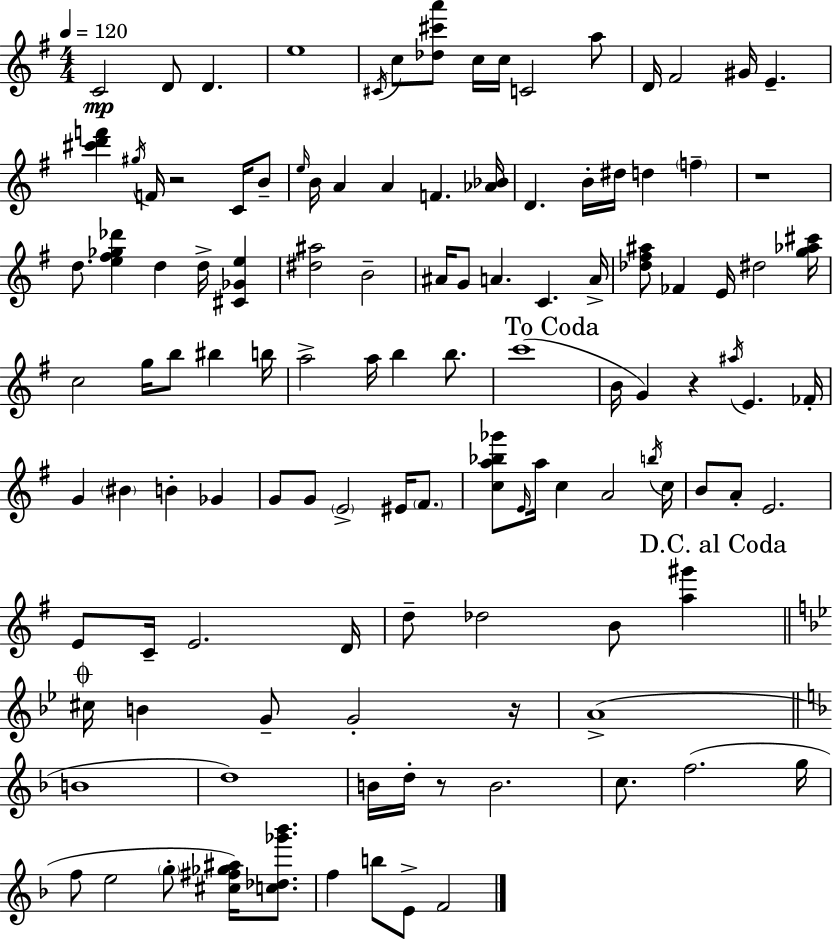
C4/h D4/e D4/q. E5/w {C#4/s} C5/e [Db5,C#6,A6]/e C5/s C5/s C4/h A5/e D4/s F#4/h G#4/s E4/q. [C#6,D6,F6]/q {G#5/s} F4/s R/h C4/s B4/e {E5/s} B4/s A4/q A4/q F4/q. [Ab4,Bb4]/s D4/q. B4/s D#5/s D5/q F5/q R/w D5/e. [E5,F#5,Gb5,Db6]/q D5/q D5/s [C#4,Gb4,E5]/q [D#5,A#5]/h B4/h A#4/s G4/e A4/q. C4/q. A4/s [Db5,F#5,A#5]/e Fb4/q E4/s D#5/h [G5,Ab5,C#6]/s C5/h G5/s B5/e B#5/q B5/s A5/h A5/s B5/q B5/e. C6/w B4/s G4/q R/q {A#5/s} E4/q. Fb4/s G4/q B#4/q B4/q Gb4/q G4/e G4/e E4/h E#4/s F#4/e. [C5,A5,Bb5,Gb6]/e {E4/s} A5/s C5/q A4/h {B5/s} C5/s B4/e A4/e E4/h. E4/e C4/s E4/h. D4/s D5/e Db5/h B4/e [A5,G#6]/q C#5/s B4/q G4/e G4/h R/s A4/w B4/w D5/w B4/s D5/s R/e B4/h. C5/e. F5/h. G5/s F5/e E5/h G5/e [C#5,F#5,Gb5,A#5]/s [C5,Db5,Gb6,Bb6]/e. F5/q B5/e E4/e F4/h